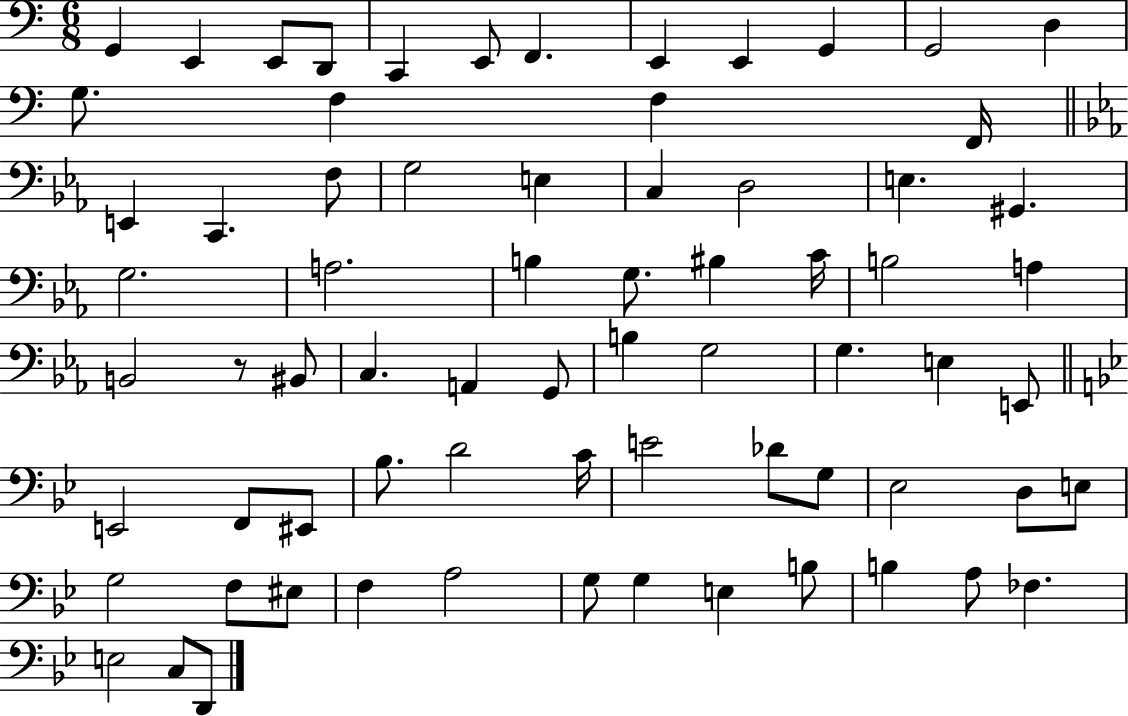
G2/q E2/q E2/e D2/e C2/q E2/e F2/q. E2/q E2/q G2/q G2/h D3/q G3/e. F3/q F3/q F2/s E2/q C2/q. F3/e G3/h E3/q C3/q D3/h E3/q. G#2/q. G3/h. A3/h. B3/q G3/e. B#3/q C4/s B3/h A3/q B2/h R/e B#2/e C3/q. A2/q G2/e B3/q G3/h G3/q. E3/q E2/e E2/h F2/e E#2/e Bb3/e. D4/h C4/s E4/h Db4/e G3/e Eb3/h D3/e E3/e G3/h F3/e E#3/e F3/q A3/h G3/e G3/q E3/q B3/e B3/q A3/e Fb3/q. E3/h C3/e D2/e